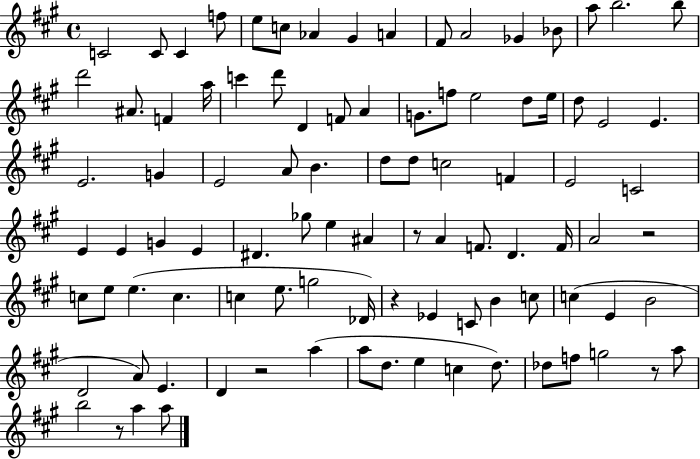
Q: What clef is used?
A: treble